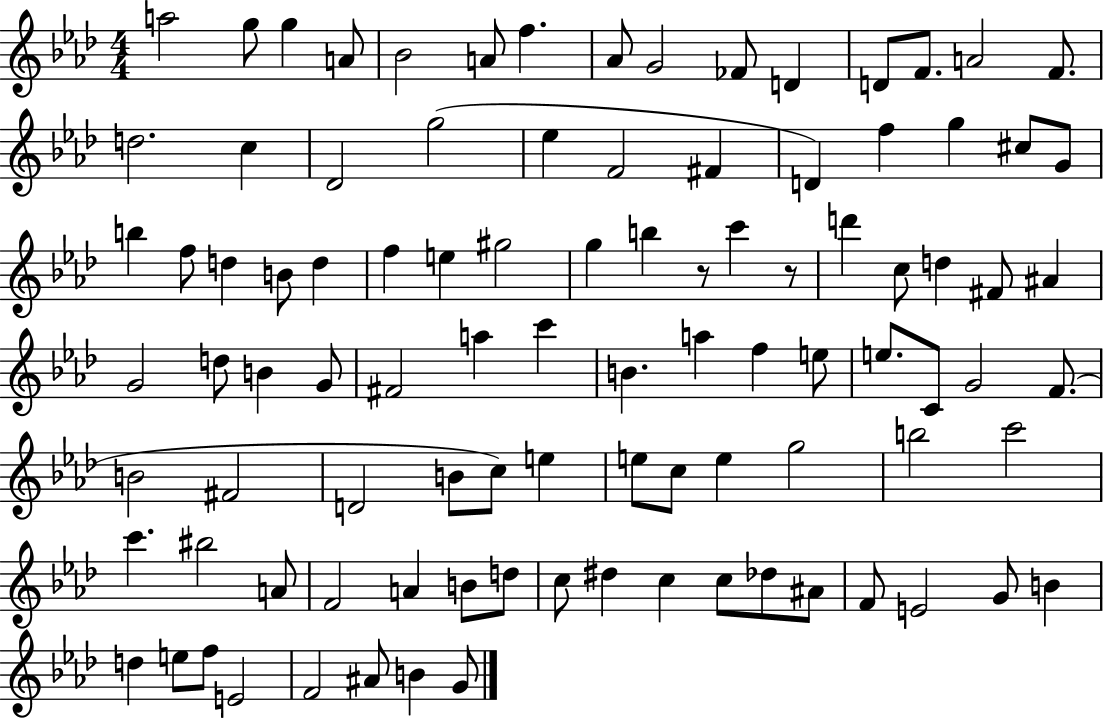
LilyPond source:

{
  \clef treble
  \numericTimeSignature
  \time 4/4
  \key aes \major
  a''2 g''8 g''4 a'8 | bes'2 a'8 f''4. | aes'8 g'2 fes'8 d'4 | d'8 f'8. a'2 f'8. | \break d''2. c''4 | des'2 g''2( | ees''4 f'2 fis'4 | d'4) f''4 g''4 cis''8 g'8 | \break b''4 f''8 d''4 b'8 d''4 | f''4 e''4 gis''2 | g''4 b''4 r8 c'''4 r8 | d'''4 c''8 d''4 fis'8 ais'4 | \break g'2 d''8 b'4 g'8 | fis'2 a''4 c'''4 | b'4. a''4 f''4 e''8 | e''8. c'8 g'2 f'8.( | \break b'2 fis'2 | d'2 b'8 c''8) e''4 | e''8 c''8 e''4 g''2 | b''2 c'''2 | \break c'''4. bis''2 a'8 | f'2 a'4 b'8 d''8 | c''8 dis''4 c''4 c''8 des''8 ais'8 | f'8 e'2 g'8 b'4 | \break d''4 e''8 f''8 e'2 | f'2 ais'8 b'4 g'8 | \bar "|."
}